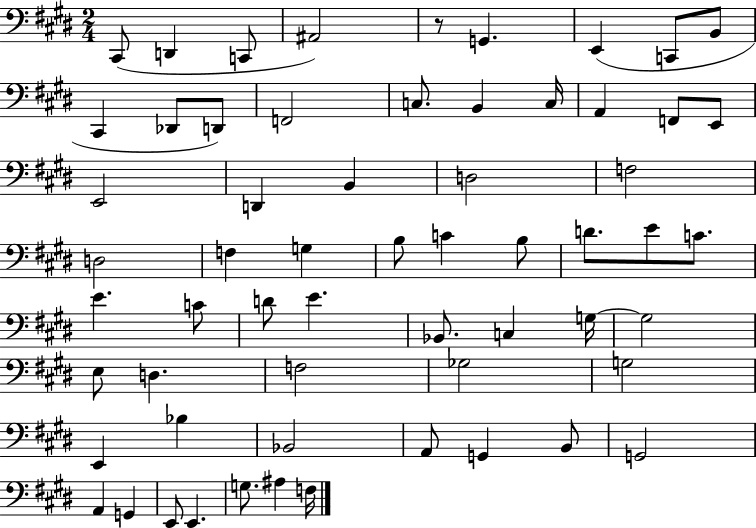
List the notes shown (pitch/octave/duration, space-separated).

C#2/e D2/q C2/e A#2/h R/e G2/q. E2/q C2/e B2/e C#2/q Db2/e D2/e F2/h C3/e. B2/q C3/s A2/q F2/e E2/e E2/h D2/q B2/q D3/h F3/h D3/h F3/q G3/q B3/e C4/q B3/e D4/e. E4/e C4/e. E4/q. C4/e D4/e E4/q. Bb2/e. C3/q G3/s G3/h E3/e D3/q. F3/h Gb3/h G3/h E2/q Bb3/q Bb2/h A2/e G2/q B2/e G2/h A2/q G2/q E2/e E2/q. G3/e. A#3/q F3/s